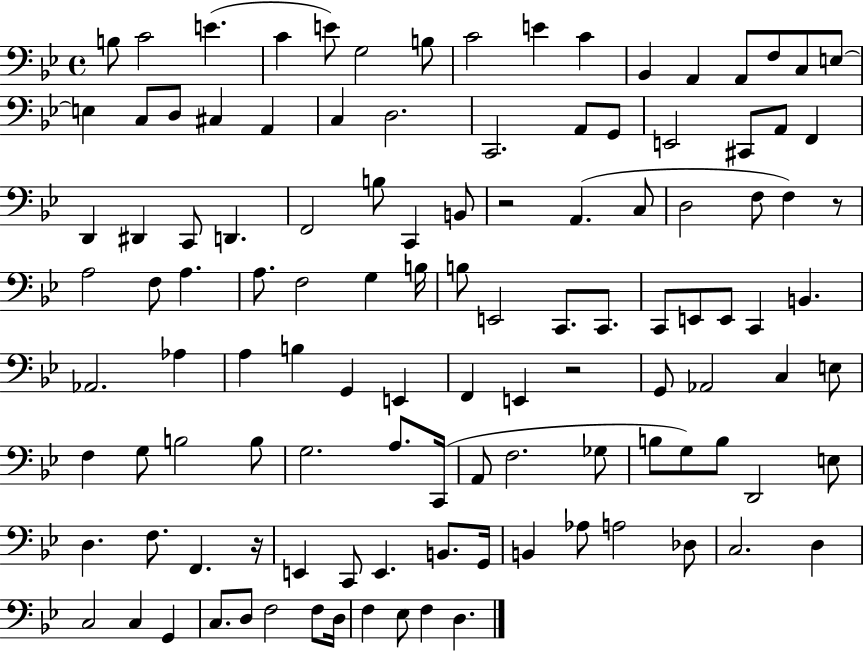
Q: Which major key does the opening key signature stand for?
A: Bb major